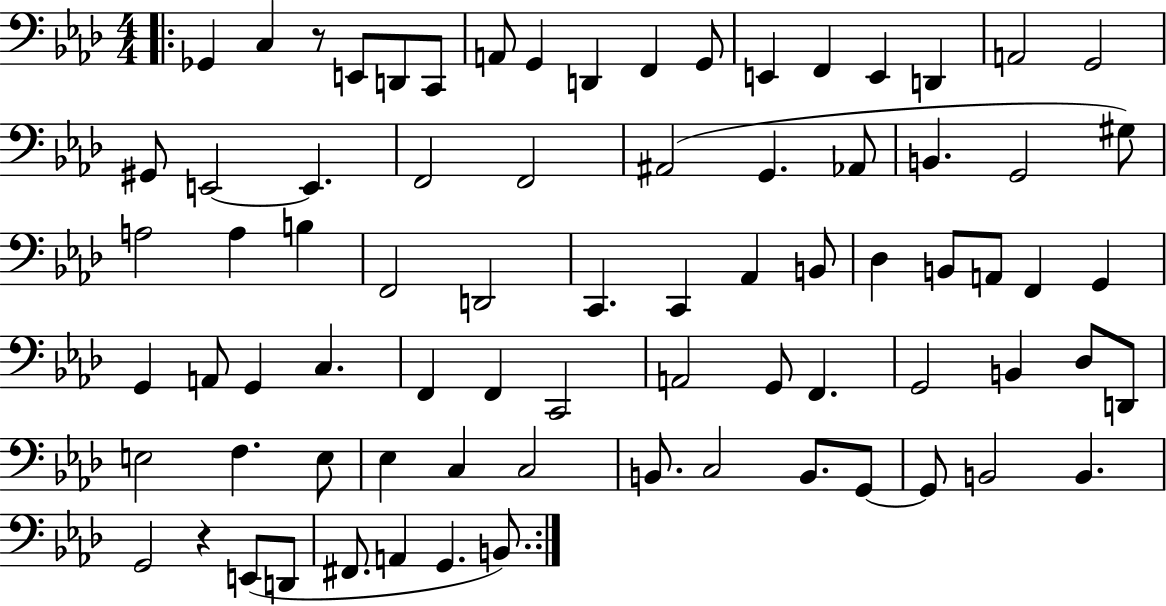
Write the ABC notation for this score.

X:1
T:
M:4/4
L:1/8
K:Ab clef=bass
|: _G,,2 C,2 z =E,, =D,, C,, | =A,, G,,2 =D,,2 F,,2 G,, | =E,,2 F,,2 =E,,2 =D,,2 | =A,,4 G,,4 |
^G,, =E,,4- =E,,3 | F,,4 F,,4 | (^A,,4 G,,3 _A,, | =B,,3 G,,4 ^G,) |
=A,4 =A,2 =B,2 | F,,4 =D,,4 | C,,3 C,,2 A,,2 =B,, | D,2 =B,, =A,, F,,2 G,,2 |
G,,2 =A,, G,,2 C,3 | F,,2 F,,2 C,,4 | =A,,4 G,, F,,3 | G,,4 =B,,2 D, =D,, |
=E,4 F,3 =E, | E,2 C,2 C,4 | =B,,3/2 C,4 =B,,3/2 G,,- | G,, =B,,4 =B,,3 |
G,,4 z2 (=E,, =D,, | ^F,,3/2 =A,,2 G,,3 =B,,3/2) :|